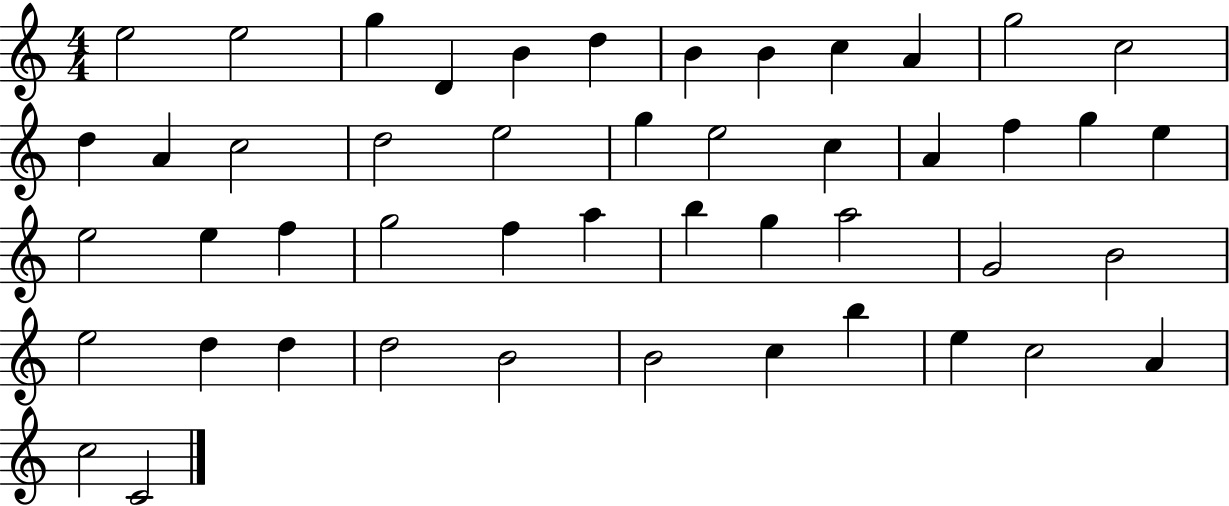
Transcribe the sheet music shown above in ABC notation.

X:1
T:
M:4/4
L:1/8
K:C
e4 e4 | g2 D2 B2 d2 | B2 B2 c2 A2 | g4 c4 |
d2 A2 c4 | d4 e4 | g2 e4 c2 | A2 f2 g2 e2 |
e4 e2 f2 | g4 f2 a2 | b2 g2 a4 | G4 B4 |
e4 d2 d2 | d4 B4 | B4 c2 b2 | e2 c4 A2 |
c4 C4 |]